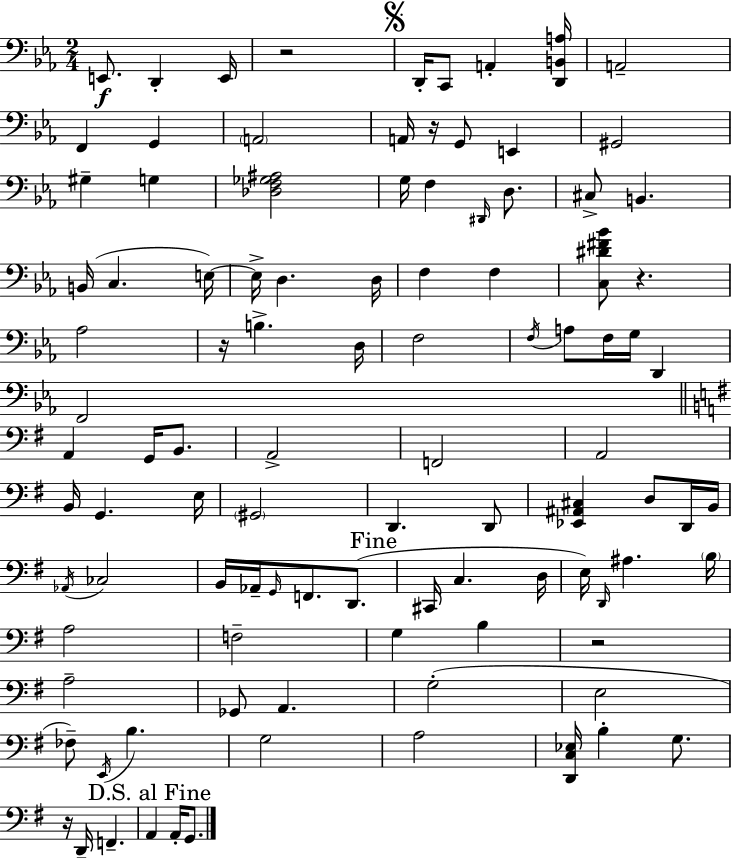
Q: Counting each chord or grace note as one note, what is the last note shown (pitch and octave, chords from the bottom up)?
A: G2